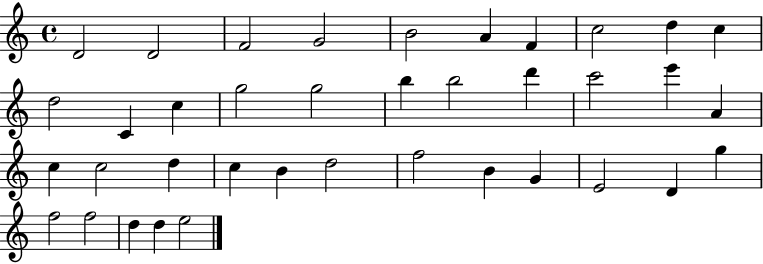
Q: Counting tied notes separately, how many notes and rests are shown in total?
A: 38